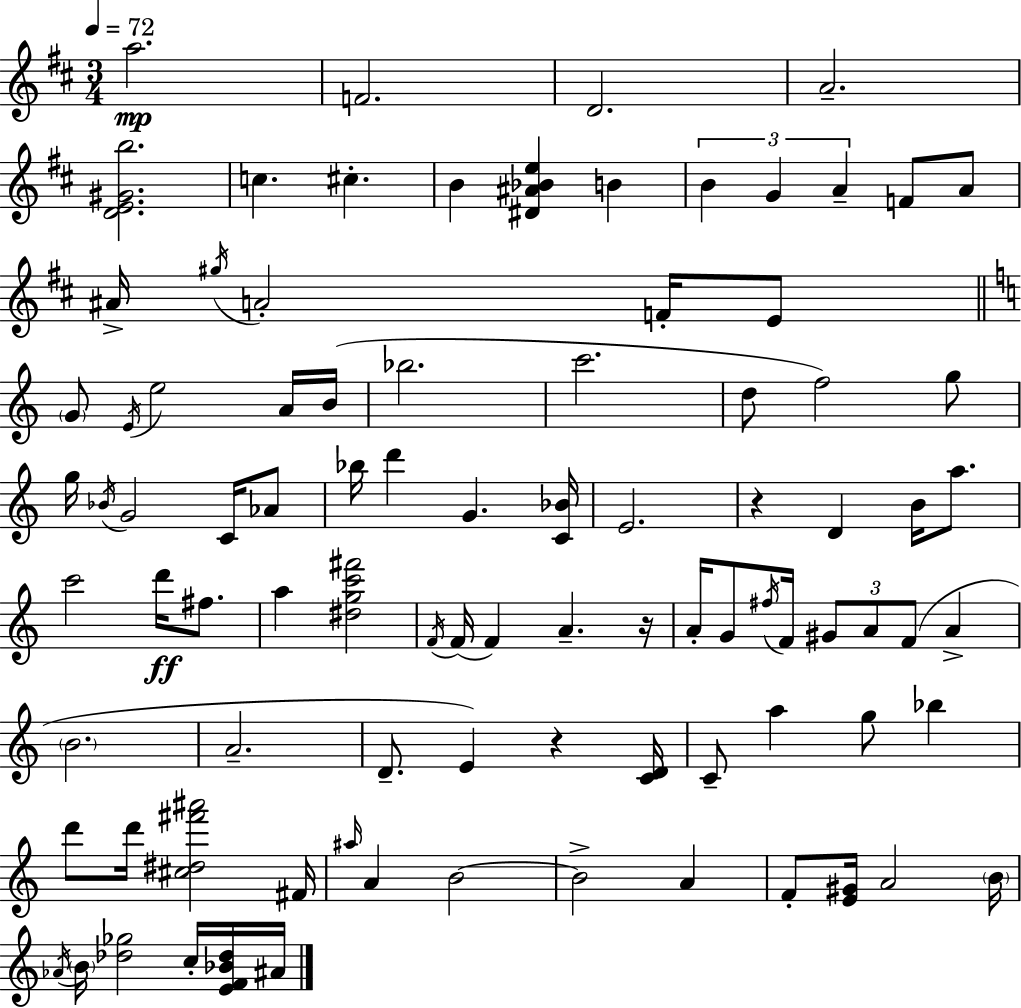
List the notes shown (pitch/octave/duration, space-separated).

A5/h. F4/h. D4/h. A4/h. [D4,E4,G#4,B5]/h. C5/q. C#5/q. B4/q [D#4,A#4,Bb4,E5]/q B4/q 3(B4/q G4/q A4/q) F4/e A4/e A#4/s {G#5/s} A4/h F4/s E4/e G4/e {E4/s} E5/h A4/s B4/s Bb5/h. C6/h. D5/e F5/h G5/e G5/s {Bb4/s} G4/h C4/s Ab4/e Bb5/s D6/q G4/q. [C4,Bb4]/s E4/h. R/q D4/q B4/s A5/e. C6/h D6/s F#5/e. A5/q [D#5,G5,C6,F#6]/h {F4/s} F4/s F4/q A4/q. R/s A4/s G4/e {F#5/s} F4/s 3(G#4/e A4/e F4/e) A4/q B4/h. A4/h. D4/e. E4/q R/q [C4,D4]/s C4/e A5/q G5/e Bb5/q D6/e D6/s [C#5,D#5,F#6,A#6]/h F#4/s {A#5/s} A4/q B4/h B4/h A4/q F4/e [E4,G#4]/s A4/h B4/s {Ab4/s} B4/s [Db5,Gb5]/h C5/s [E4,F4,Bb4,Db5]/s A#4/s